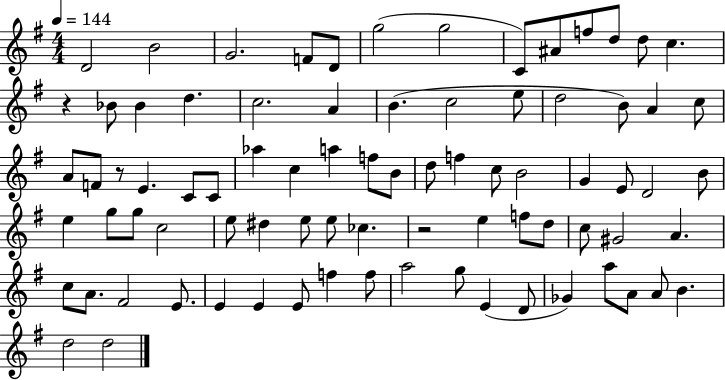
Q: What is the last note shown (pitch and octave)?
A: D5